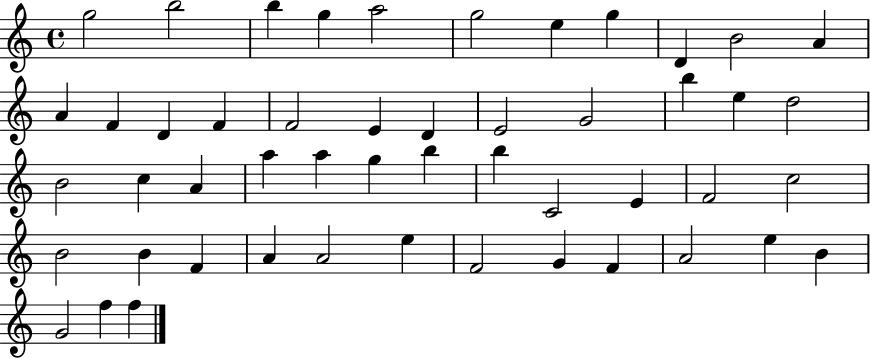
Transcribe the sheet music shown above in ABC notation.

X:1
T:
M:C
L:1/8
K:C
g4 b4 | b2 g2 a4 | g4 e2 g2 | D2 B4 A2 |
A2 F2 D2 F2 | F4 E2 D2 | E4 G4 | b2 e2 d4 |
B4 c2 A2 | a2 a2 g2 b2 | b2 C4 E2 | F4 c4 |
B4 B2 F2 | A2 A4 e2 | F4 G2 F2 | A4 e2 B2 |
G4 f2 f2 |]